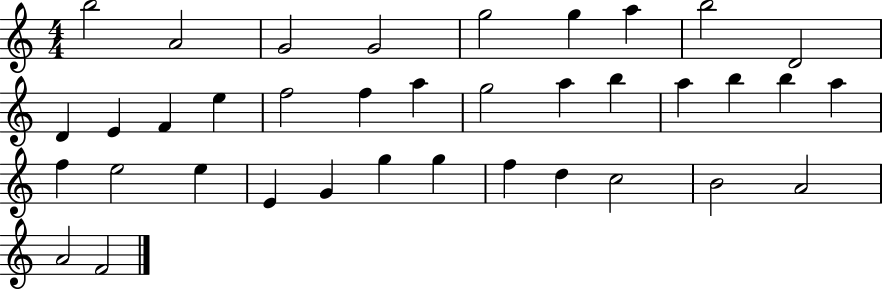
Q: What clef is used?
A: treble